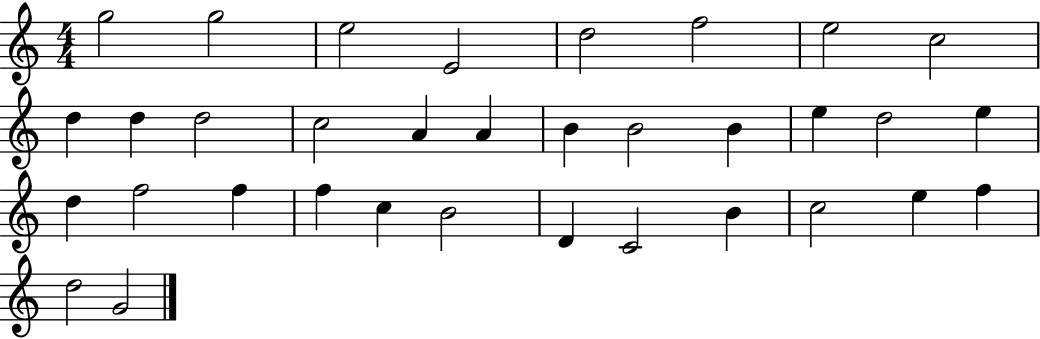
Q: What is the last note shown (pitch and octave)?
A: G4